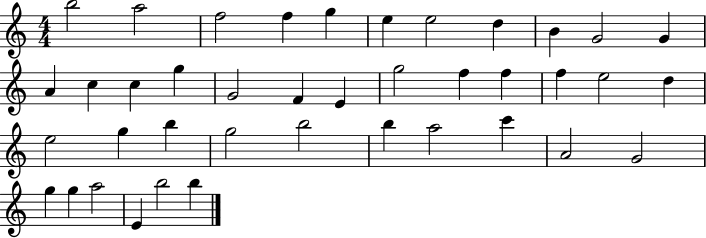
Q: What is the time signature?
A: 4/4